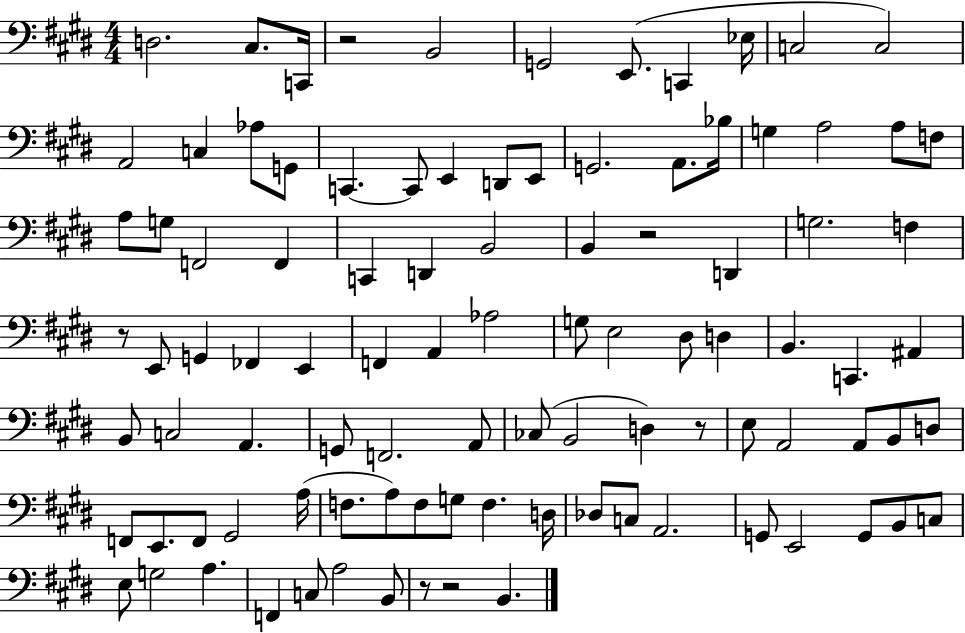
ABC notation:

X:1
T:
M:4/4
L:1/8
K:E clef=bass
=D,6 C,3/2 =C,,/2 | z4 B,,4 | =G,,4 (E,,3/2 =C,,2 _E,/2 | =C,4 =C,4) |
A,,4 =C,2 _A, =G,, | =C,,3- =C,, E,,2 =D,, E,, | =G,,6 A,,3/2 _B,/2 | =G,2 A,4 A, =F, |
A, =G, =F,,4 =F,,2 | =C,,2 =D,,2 B,,4 | B,,2 z4 =D,,2 | =G,6 =F,2 |
z E,, =G,,2 _F,,2 E,,2 | =F,,2 A,,2 _A,4 | =G, E,4 D, =D,2 | B,,3 =C,,3 ^A,,2 |
B,, =C,4 A,,3 | =G,, =F,,6 A,, | (_C, B,,4 =D,2) z | E, A,,4 A,, B,, =D, |
=F,, E,,3/2 =F,, G,,4 (A,/2 | =F,3/2 A,) =F, =G, =F,3 =D,/2 | _D, =C, A,,6 | =G,, E,,4 =G,, B,, =C, |
E, =G,4 A,3 | =F,,2 =C, A,4 B,, | z z4 B,,3 |]